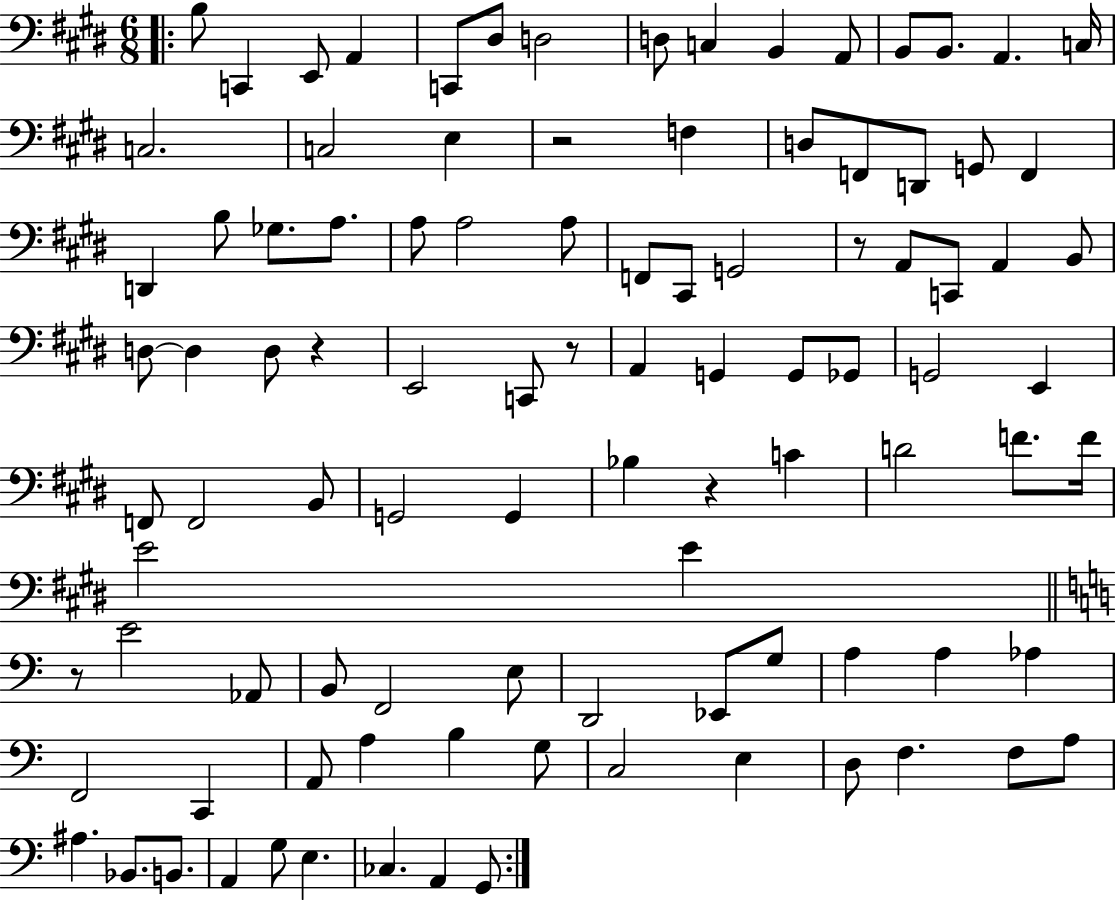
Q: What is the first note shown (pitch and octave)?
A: B3